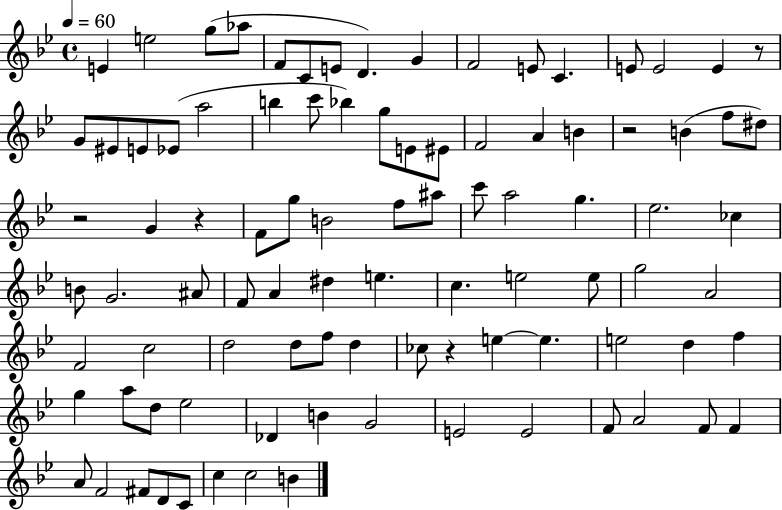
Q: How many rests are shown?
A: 5